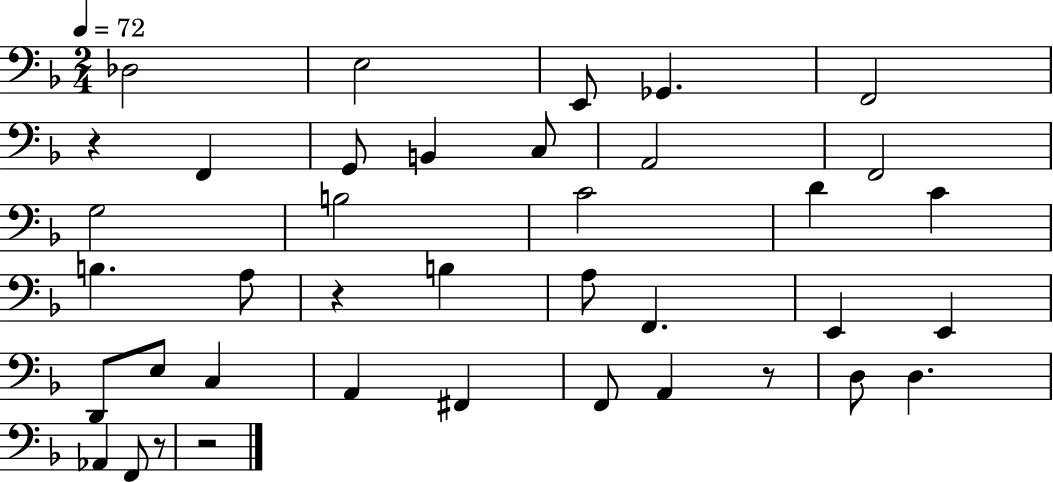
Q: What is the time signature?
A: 2/4